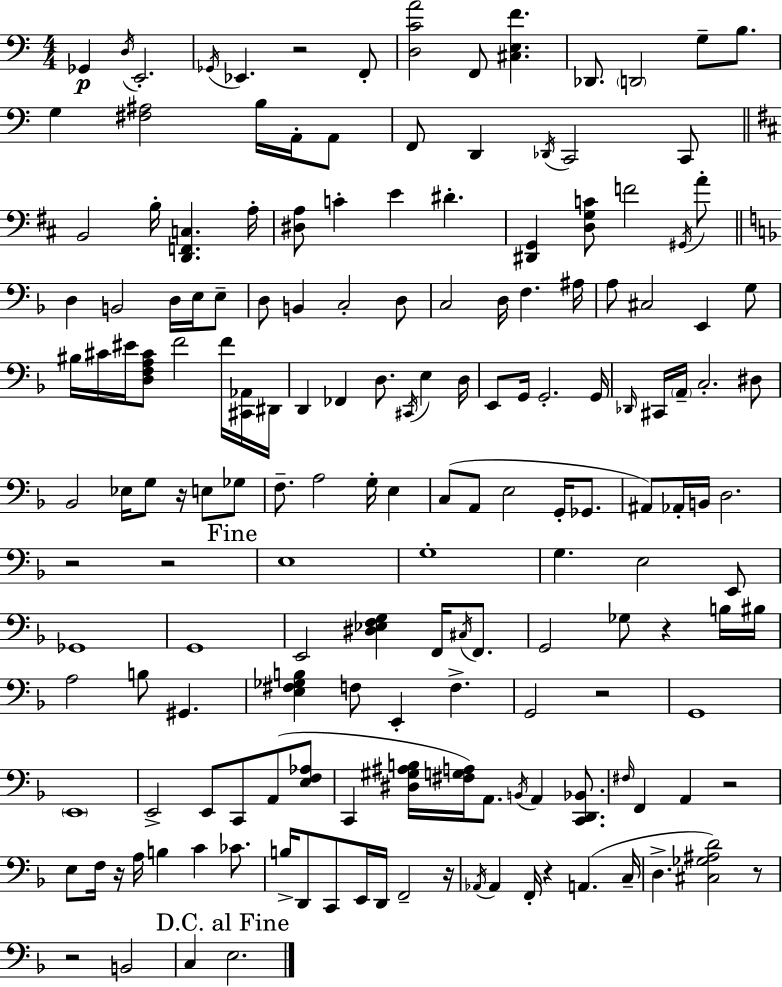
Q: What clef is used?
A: bass